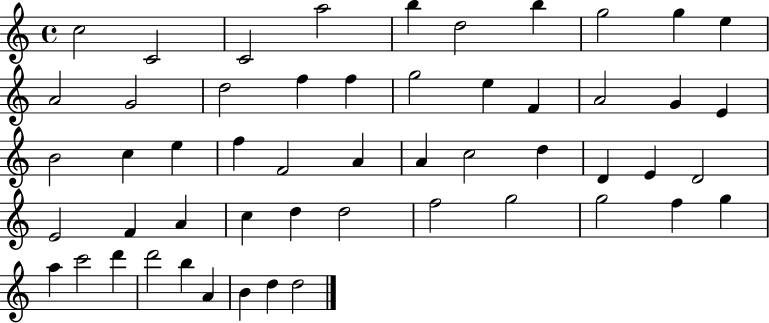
X:1
T:
M:C
L:1/8
K:C
c4 C4 | C4 a4 | b2 d4 b2 | g4 g2 e2 |
A4 G4 | d4 f2 f2 | g4 e2 F2 | A4 G2 E2 |
B4 c2 e2 | f2 F4 A2 | A2 c4 d2 | D2 E2 D4 |
E4 F2 A2 | c2 d2 d4 | f4 g4 | g4 f2 g2 |
a2 c'4 d'2 | d'4 b2 A2 | B2 d2 d4 |]